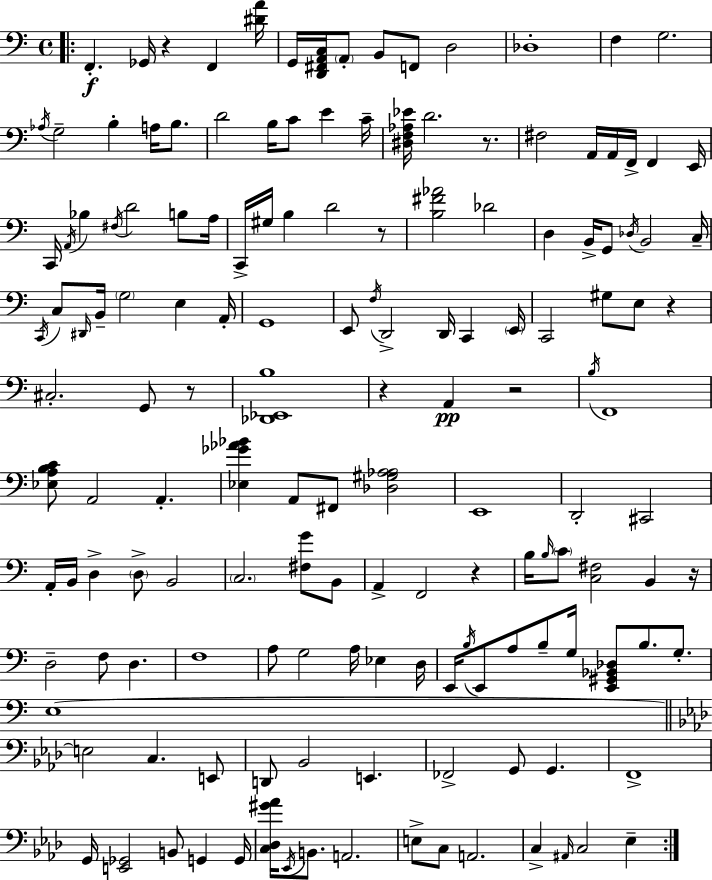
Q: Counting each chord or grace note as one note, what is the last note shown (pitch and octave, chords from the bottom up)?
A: Eb3